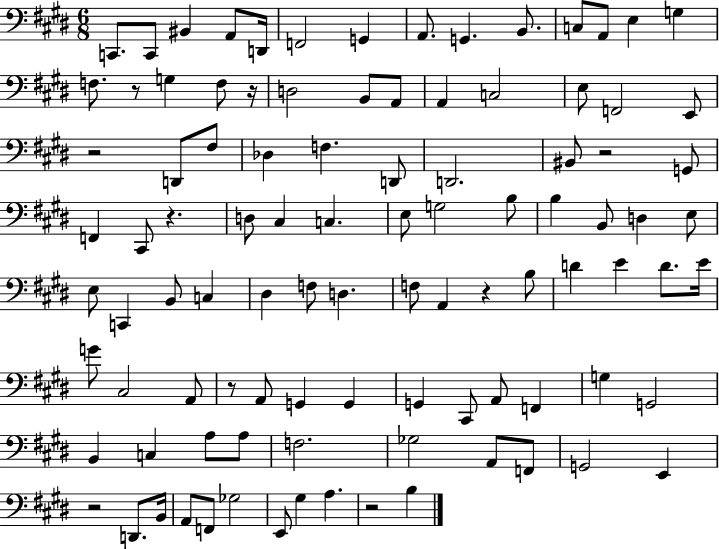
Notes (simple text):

C2/e. C2/e B#2/q A2/e D2/s F2/h G2/q A2/e. G2/q. B2/e. C3/e A2/e E3/q G3/q F3/e. R/e G3/q F3/e R/s D3/h B2/e A2/e A2/q C3/h E3/e F2/h E2/e R/h D2/e F#3/e Db3/q F3/q. D2/e D2/h. B#2/e R/h G2/e F2/q C#2/e R/q. D3/e C#3/q C3/q. E3/e G3/h B3/e B3/q B2/e D3/q E3/e E3/e C2/q B2/e C3/q D#3/q F3/e D3/q. F3/e A2/q R/q B3/e D4/q E4/q D4/e. E4/s G4/e C#3/h A2/e R/e A2/e G2/q G2/q G2/q C#2/e A2/e F2/q G3/q G2/h B2/q C3/q A3/e A3/e F3/h. Gb3/h A2/e F2/e G2/h E2/q R/h D2/e. B2/s A2/e F2/e Gb3/h E2/e G#3/q A3/q. R/h B3/q